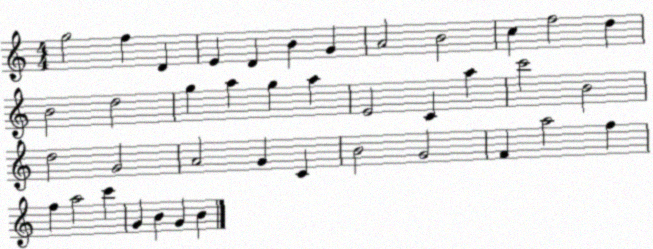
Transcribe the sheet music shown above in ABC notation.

X:1
T:
M:4/4
L:1/8
K:C
g4 f2 D2 | E2 D2 B2 G2 | A4 B4 | c2 f4 d2 |
B4 d4 | g2 a2 g2 a2 | E4 C2 a2 | c'4 B4 |
d4 G4 | A4 G2 C2 | B4 G4 | F2 a4 f2 |
f2 a4 c'2 | G2 B2 G2 B2 |]